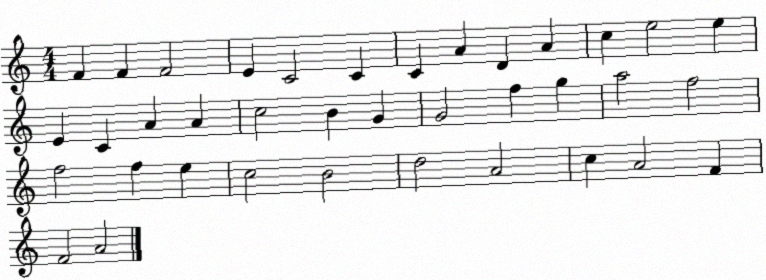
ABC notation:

X:1
T:
M:4/4
L:1/8
K:C
F2 F2 F4 | E2 C4 C2 | C2 A2 D2 A2 | c2 e4 e2 |
E2 C2 A2 A2 | c4 B2 G2 | G4 f2 g2 | a4 f4 |
f4 f2 e2 | c4 B4 | d4 A4 | c2 A4 F2 |
F4 A4 |]